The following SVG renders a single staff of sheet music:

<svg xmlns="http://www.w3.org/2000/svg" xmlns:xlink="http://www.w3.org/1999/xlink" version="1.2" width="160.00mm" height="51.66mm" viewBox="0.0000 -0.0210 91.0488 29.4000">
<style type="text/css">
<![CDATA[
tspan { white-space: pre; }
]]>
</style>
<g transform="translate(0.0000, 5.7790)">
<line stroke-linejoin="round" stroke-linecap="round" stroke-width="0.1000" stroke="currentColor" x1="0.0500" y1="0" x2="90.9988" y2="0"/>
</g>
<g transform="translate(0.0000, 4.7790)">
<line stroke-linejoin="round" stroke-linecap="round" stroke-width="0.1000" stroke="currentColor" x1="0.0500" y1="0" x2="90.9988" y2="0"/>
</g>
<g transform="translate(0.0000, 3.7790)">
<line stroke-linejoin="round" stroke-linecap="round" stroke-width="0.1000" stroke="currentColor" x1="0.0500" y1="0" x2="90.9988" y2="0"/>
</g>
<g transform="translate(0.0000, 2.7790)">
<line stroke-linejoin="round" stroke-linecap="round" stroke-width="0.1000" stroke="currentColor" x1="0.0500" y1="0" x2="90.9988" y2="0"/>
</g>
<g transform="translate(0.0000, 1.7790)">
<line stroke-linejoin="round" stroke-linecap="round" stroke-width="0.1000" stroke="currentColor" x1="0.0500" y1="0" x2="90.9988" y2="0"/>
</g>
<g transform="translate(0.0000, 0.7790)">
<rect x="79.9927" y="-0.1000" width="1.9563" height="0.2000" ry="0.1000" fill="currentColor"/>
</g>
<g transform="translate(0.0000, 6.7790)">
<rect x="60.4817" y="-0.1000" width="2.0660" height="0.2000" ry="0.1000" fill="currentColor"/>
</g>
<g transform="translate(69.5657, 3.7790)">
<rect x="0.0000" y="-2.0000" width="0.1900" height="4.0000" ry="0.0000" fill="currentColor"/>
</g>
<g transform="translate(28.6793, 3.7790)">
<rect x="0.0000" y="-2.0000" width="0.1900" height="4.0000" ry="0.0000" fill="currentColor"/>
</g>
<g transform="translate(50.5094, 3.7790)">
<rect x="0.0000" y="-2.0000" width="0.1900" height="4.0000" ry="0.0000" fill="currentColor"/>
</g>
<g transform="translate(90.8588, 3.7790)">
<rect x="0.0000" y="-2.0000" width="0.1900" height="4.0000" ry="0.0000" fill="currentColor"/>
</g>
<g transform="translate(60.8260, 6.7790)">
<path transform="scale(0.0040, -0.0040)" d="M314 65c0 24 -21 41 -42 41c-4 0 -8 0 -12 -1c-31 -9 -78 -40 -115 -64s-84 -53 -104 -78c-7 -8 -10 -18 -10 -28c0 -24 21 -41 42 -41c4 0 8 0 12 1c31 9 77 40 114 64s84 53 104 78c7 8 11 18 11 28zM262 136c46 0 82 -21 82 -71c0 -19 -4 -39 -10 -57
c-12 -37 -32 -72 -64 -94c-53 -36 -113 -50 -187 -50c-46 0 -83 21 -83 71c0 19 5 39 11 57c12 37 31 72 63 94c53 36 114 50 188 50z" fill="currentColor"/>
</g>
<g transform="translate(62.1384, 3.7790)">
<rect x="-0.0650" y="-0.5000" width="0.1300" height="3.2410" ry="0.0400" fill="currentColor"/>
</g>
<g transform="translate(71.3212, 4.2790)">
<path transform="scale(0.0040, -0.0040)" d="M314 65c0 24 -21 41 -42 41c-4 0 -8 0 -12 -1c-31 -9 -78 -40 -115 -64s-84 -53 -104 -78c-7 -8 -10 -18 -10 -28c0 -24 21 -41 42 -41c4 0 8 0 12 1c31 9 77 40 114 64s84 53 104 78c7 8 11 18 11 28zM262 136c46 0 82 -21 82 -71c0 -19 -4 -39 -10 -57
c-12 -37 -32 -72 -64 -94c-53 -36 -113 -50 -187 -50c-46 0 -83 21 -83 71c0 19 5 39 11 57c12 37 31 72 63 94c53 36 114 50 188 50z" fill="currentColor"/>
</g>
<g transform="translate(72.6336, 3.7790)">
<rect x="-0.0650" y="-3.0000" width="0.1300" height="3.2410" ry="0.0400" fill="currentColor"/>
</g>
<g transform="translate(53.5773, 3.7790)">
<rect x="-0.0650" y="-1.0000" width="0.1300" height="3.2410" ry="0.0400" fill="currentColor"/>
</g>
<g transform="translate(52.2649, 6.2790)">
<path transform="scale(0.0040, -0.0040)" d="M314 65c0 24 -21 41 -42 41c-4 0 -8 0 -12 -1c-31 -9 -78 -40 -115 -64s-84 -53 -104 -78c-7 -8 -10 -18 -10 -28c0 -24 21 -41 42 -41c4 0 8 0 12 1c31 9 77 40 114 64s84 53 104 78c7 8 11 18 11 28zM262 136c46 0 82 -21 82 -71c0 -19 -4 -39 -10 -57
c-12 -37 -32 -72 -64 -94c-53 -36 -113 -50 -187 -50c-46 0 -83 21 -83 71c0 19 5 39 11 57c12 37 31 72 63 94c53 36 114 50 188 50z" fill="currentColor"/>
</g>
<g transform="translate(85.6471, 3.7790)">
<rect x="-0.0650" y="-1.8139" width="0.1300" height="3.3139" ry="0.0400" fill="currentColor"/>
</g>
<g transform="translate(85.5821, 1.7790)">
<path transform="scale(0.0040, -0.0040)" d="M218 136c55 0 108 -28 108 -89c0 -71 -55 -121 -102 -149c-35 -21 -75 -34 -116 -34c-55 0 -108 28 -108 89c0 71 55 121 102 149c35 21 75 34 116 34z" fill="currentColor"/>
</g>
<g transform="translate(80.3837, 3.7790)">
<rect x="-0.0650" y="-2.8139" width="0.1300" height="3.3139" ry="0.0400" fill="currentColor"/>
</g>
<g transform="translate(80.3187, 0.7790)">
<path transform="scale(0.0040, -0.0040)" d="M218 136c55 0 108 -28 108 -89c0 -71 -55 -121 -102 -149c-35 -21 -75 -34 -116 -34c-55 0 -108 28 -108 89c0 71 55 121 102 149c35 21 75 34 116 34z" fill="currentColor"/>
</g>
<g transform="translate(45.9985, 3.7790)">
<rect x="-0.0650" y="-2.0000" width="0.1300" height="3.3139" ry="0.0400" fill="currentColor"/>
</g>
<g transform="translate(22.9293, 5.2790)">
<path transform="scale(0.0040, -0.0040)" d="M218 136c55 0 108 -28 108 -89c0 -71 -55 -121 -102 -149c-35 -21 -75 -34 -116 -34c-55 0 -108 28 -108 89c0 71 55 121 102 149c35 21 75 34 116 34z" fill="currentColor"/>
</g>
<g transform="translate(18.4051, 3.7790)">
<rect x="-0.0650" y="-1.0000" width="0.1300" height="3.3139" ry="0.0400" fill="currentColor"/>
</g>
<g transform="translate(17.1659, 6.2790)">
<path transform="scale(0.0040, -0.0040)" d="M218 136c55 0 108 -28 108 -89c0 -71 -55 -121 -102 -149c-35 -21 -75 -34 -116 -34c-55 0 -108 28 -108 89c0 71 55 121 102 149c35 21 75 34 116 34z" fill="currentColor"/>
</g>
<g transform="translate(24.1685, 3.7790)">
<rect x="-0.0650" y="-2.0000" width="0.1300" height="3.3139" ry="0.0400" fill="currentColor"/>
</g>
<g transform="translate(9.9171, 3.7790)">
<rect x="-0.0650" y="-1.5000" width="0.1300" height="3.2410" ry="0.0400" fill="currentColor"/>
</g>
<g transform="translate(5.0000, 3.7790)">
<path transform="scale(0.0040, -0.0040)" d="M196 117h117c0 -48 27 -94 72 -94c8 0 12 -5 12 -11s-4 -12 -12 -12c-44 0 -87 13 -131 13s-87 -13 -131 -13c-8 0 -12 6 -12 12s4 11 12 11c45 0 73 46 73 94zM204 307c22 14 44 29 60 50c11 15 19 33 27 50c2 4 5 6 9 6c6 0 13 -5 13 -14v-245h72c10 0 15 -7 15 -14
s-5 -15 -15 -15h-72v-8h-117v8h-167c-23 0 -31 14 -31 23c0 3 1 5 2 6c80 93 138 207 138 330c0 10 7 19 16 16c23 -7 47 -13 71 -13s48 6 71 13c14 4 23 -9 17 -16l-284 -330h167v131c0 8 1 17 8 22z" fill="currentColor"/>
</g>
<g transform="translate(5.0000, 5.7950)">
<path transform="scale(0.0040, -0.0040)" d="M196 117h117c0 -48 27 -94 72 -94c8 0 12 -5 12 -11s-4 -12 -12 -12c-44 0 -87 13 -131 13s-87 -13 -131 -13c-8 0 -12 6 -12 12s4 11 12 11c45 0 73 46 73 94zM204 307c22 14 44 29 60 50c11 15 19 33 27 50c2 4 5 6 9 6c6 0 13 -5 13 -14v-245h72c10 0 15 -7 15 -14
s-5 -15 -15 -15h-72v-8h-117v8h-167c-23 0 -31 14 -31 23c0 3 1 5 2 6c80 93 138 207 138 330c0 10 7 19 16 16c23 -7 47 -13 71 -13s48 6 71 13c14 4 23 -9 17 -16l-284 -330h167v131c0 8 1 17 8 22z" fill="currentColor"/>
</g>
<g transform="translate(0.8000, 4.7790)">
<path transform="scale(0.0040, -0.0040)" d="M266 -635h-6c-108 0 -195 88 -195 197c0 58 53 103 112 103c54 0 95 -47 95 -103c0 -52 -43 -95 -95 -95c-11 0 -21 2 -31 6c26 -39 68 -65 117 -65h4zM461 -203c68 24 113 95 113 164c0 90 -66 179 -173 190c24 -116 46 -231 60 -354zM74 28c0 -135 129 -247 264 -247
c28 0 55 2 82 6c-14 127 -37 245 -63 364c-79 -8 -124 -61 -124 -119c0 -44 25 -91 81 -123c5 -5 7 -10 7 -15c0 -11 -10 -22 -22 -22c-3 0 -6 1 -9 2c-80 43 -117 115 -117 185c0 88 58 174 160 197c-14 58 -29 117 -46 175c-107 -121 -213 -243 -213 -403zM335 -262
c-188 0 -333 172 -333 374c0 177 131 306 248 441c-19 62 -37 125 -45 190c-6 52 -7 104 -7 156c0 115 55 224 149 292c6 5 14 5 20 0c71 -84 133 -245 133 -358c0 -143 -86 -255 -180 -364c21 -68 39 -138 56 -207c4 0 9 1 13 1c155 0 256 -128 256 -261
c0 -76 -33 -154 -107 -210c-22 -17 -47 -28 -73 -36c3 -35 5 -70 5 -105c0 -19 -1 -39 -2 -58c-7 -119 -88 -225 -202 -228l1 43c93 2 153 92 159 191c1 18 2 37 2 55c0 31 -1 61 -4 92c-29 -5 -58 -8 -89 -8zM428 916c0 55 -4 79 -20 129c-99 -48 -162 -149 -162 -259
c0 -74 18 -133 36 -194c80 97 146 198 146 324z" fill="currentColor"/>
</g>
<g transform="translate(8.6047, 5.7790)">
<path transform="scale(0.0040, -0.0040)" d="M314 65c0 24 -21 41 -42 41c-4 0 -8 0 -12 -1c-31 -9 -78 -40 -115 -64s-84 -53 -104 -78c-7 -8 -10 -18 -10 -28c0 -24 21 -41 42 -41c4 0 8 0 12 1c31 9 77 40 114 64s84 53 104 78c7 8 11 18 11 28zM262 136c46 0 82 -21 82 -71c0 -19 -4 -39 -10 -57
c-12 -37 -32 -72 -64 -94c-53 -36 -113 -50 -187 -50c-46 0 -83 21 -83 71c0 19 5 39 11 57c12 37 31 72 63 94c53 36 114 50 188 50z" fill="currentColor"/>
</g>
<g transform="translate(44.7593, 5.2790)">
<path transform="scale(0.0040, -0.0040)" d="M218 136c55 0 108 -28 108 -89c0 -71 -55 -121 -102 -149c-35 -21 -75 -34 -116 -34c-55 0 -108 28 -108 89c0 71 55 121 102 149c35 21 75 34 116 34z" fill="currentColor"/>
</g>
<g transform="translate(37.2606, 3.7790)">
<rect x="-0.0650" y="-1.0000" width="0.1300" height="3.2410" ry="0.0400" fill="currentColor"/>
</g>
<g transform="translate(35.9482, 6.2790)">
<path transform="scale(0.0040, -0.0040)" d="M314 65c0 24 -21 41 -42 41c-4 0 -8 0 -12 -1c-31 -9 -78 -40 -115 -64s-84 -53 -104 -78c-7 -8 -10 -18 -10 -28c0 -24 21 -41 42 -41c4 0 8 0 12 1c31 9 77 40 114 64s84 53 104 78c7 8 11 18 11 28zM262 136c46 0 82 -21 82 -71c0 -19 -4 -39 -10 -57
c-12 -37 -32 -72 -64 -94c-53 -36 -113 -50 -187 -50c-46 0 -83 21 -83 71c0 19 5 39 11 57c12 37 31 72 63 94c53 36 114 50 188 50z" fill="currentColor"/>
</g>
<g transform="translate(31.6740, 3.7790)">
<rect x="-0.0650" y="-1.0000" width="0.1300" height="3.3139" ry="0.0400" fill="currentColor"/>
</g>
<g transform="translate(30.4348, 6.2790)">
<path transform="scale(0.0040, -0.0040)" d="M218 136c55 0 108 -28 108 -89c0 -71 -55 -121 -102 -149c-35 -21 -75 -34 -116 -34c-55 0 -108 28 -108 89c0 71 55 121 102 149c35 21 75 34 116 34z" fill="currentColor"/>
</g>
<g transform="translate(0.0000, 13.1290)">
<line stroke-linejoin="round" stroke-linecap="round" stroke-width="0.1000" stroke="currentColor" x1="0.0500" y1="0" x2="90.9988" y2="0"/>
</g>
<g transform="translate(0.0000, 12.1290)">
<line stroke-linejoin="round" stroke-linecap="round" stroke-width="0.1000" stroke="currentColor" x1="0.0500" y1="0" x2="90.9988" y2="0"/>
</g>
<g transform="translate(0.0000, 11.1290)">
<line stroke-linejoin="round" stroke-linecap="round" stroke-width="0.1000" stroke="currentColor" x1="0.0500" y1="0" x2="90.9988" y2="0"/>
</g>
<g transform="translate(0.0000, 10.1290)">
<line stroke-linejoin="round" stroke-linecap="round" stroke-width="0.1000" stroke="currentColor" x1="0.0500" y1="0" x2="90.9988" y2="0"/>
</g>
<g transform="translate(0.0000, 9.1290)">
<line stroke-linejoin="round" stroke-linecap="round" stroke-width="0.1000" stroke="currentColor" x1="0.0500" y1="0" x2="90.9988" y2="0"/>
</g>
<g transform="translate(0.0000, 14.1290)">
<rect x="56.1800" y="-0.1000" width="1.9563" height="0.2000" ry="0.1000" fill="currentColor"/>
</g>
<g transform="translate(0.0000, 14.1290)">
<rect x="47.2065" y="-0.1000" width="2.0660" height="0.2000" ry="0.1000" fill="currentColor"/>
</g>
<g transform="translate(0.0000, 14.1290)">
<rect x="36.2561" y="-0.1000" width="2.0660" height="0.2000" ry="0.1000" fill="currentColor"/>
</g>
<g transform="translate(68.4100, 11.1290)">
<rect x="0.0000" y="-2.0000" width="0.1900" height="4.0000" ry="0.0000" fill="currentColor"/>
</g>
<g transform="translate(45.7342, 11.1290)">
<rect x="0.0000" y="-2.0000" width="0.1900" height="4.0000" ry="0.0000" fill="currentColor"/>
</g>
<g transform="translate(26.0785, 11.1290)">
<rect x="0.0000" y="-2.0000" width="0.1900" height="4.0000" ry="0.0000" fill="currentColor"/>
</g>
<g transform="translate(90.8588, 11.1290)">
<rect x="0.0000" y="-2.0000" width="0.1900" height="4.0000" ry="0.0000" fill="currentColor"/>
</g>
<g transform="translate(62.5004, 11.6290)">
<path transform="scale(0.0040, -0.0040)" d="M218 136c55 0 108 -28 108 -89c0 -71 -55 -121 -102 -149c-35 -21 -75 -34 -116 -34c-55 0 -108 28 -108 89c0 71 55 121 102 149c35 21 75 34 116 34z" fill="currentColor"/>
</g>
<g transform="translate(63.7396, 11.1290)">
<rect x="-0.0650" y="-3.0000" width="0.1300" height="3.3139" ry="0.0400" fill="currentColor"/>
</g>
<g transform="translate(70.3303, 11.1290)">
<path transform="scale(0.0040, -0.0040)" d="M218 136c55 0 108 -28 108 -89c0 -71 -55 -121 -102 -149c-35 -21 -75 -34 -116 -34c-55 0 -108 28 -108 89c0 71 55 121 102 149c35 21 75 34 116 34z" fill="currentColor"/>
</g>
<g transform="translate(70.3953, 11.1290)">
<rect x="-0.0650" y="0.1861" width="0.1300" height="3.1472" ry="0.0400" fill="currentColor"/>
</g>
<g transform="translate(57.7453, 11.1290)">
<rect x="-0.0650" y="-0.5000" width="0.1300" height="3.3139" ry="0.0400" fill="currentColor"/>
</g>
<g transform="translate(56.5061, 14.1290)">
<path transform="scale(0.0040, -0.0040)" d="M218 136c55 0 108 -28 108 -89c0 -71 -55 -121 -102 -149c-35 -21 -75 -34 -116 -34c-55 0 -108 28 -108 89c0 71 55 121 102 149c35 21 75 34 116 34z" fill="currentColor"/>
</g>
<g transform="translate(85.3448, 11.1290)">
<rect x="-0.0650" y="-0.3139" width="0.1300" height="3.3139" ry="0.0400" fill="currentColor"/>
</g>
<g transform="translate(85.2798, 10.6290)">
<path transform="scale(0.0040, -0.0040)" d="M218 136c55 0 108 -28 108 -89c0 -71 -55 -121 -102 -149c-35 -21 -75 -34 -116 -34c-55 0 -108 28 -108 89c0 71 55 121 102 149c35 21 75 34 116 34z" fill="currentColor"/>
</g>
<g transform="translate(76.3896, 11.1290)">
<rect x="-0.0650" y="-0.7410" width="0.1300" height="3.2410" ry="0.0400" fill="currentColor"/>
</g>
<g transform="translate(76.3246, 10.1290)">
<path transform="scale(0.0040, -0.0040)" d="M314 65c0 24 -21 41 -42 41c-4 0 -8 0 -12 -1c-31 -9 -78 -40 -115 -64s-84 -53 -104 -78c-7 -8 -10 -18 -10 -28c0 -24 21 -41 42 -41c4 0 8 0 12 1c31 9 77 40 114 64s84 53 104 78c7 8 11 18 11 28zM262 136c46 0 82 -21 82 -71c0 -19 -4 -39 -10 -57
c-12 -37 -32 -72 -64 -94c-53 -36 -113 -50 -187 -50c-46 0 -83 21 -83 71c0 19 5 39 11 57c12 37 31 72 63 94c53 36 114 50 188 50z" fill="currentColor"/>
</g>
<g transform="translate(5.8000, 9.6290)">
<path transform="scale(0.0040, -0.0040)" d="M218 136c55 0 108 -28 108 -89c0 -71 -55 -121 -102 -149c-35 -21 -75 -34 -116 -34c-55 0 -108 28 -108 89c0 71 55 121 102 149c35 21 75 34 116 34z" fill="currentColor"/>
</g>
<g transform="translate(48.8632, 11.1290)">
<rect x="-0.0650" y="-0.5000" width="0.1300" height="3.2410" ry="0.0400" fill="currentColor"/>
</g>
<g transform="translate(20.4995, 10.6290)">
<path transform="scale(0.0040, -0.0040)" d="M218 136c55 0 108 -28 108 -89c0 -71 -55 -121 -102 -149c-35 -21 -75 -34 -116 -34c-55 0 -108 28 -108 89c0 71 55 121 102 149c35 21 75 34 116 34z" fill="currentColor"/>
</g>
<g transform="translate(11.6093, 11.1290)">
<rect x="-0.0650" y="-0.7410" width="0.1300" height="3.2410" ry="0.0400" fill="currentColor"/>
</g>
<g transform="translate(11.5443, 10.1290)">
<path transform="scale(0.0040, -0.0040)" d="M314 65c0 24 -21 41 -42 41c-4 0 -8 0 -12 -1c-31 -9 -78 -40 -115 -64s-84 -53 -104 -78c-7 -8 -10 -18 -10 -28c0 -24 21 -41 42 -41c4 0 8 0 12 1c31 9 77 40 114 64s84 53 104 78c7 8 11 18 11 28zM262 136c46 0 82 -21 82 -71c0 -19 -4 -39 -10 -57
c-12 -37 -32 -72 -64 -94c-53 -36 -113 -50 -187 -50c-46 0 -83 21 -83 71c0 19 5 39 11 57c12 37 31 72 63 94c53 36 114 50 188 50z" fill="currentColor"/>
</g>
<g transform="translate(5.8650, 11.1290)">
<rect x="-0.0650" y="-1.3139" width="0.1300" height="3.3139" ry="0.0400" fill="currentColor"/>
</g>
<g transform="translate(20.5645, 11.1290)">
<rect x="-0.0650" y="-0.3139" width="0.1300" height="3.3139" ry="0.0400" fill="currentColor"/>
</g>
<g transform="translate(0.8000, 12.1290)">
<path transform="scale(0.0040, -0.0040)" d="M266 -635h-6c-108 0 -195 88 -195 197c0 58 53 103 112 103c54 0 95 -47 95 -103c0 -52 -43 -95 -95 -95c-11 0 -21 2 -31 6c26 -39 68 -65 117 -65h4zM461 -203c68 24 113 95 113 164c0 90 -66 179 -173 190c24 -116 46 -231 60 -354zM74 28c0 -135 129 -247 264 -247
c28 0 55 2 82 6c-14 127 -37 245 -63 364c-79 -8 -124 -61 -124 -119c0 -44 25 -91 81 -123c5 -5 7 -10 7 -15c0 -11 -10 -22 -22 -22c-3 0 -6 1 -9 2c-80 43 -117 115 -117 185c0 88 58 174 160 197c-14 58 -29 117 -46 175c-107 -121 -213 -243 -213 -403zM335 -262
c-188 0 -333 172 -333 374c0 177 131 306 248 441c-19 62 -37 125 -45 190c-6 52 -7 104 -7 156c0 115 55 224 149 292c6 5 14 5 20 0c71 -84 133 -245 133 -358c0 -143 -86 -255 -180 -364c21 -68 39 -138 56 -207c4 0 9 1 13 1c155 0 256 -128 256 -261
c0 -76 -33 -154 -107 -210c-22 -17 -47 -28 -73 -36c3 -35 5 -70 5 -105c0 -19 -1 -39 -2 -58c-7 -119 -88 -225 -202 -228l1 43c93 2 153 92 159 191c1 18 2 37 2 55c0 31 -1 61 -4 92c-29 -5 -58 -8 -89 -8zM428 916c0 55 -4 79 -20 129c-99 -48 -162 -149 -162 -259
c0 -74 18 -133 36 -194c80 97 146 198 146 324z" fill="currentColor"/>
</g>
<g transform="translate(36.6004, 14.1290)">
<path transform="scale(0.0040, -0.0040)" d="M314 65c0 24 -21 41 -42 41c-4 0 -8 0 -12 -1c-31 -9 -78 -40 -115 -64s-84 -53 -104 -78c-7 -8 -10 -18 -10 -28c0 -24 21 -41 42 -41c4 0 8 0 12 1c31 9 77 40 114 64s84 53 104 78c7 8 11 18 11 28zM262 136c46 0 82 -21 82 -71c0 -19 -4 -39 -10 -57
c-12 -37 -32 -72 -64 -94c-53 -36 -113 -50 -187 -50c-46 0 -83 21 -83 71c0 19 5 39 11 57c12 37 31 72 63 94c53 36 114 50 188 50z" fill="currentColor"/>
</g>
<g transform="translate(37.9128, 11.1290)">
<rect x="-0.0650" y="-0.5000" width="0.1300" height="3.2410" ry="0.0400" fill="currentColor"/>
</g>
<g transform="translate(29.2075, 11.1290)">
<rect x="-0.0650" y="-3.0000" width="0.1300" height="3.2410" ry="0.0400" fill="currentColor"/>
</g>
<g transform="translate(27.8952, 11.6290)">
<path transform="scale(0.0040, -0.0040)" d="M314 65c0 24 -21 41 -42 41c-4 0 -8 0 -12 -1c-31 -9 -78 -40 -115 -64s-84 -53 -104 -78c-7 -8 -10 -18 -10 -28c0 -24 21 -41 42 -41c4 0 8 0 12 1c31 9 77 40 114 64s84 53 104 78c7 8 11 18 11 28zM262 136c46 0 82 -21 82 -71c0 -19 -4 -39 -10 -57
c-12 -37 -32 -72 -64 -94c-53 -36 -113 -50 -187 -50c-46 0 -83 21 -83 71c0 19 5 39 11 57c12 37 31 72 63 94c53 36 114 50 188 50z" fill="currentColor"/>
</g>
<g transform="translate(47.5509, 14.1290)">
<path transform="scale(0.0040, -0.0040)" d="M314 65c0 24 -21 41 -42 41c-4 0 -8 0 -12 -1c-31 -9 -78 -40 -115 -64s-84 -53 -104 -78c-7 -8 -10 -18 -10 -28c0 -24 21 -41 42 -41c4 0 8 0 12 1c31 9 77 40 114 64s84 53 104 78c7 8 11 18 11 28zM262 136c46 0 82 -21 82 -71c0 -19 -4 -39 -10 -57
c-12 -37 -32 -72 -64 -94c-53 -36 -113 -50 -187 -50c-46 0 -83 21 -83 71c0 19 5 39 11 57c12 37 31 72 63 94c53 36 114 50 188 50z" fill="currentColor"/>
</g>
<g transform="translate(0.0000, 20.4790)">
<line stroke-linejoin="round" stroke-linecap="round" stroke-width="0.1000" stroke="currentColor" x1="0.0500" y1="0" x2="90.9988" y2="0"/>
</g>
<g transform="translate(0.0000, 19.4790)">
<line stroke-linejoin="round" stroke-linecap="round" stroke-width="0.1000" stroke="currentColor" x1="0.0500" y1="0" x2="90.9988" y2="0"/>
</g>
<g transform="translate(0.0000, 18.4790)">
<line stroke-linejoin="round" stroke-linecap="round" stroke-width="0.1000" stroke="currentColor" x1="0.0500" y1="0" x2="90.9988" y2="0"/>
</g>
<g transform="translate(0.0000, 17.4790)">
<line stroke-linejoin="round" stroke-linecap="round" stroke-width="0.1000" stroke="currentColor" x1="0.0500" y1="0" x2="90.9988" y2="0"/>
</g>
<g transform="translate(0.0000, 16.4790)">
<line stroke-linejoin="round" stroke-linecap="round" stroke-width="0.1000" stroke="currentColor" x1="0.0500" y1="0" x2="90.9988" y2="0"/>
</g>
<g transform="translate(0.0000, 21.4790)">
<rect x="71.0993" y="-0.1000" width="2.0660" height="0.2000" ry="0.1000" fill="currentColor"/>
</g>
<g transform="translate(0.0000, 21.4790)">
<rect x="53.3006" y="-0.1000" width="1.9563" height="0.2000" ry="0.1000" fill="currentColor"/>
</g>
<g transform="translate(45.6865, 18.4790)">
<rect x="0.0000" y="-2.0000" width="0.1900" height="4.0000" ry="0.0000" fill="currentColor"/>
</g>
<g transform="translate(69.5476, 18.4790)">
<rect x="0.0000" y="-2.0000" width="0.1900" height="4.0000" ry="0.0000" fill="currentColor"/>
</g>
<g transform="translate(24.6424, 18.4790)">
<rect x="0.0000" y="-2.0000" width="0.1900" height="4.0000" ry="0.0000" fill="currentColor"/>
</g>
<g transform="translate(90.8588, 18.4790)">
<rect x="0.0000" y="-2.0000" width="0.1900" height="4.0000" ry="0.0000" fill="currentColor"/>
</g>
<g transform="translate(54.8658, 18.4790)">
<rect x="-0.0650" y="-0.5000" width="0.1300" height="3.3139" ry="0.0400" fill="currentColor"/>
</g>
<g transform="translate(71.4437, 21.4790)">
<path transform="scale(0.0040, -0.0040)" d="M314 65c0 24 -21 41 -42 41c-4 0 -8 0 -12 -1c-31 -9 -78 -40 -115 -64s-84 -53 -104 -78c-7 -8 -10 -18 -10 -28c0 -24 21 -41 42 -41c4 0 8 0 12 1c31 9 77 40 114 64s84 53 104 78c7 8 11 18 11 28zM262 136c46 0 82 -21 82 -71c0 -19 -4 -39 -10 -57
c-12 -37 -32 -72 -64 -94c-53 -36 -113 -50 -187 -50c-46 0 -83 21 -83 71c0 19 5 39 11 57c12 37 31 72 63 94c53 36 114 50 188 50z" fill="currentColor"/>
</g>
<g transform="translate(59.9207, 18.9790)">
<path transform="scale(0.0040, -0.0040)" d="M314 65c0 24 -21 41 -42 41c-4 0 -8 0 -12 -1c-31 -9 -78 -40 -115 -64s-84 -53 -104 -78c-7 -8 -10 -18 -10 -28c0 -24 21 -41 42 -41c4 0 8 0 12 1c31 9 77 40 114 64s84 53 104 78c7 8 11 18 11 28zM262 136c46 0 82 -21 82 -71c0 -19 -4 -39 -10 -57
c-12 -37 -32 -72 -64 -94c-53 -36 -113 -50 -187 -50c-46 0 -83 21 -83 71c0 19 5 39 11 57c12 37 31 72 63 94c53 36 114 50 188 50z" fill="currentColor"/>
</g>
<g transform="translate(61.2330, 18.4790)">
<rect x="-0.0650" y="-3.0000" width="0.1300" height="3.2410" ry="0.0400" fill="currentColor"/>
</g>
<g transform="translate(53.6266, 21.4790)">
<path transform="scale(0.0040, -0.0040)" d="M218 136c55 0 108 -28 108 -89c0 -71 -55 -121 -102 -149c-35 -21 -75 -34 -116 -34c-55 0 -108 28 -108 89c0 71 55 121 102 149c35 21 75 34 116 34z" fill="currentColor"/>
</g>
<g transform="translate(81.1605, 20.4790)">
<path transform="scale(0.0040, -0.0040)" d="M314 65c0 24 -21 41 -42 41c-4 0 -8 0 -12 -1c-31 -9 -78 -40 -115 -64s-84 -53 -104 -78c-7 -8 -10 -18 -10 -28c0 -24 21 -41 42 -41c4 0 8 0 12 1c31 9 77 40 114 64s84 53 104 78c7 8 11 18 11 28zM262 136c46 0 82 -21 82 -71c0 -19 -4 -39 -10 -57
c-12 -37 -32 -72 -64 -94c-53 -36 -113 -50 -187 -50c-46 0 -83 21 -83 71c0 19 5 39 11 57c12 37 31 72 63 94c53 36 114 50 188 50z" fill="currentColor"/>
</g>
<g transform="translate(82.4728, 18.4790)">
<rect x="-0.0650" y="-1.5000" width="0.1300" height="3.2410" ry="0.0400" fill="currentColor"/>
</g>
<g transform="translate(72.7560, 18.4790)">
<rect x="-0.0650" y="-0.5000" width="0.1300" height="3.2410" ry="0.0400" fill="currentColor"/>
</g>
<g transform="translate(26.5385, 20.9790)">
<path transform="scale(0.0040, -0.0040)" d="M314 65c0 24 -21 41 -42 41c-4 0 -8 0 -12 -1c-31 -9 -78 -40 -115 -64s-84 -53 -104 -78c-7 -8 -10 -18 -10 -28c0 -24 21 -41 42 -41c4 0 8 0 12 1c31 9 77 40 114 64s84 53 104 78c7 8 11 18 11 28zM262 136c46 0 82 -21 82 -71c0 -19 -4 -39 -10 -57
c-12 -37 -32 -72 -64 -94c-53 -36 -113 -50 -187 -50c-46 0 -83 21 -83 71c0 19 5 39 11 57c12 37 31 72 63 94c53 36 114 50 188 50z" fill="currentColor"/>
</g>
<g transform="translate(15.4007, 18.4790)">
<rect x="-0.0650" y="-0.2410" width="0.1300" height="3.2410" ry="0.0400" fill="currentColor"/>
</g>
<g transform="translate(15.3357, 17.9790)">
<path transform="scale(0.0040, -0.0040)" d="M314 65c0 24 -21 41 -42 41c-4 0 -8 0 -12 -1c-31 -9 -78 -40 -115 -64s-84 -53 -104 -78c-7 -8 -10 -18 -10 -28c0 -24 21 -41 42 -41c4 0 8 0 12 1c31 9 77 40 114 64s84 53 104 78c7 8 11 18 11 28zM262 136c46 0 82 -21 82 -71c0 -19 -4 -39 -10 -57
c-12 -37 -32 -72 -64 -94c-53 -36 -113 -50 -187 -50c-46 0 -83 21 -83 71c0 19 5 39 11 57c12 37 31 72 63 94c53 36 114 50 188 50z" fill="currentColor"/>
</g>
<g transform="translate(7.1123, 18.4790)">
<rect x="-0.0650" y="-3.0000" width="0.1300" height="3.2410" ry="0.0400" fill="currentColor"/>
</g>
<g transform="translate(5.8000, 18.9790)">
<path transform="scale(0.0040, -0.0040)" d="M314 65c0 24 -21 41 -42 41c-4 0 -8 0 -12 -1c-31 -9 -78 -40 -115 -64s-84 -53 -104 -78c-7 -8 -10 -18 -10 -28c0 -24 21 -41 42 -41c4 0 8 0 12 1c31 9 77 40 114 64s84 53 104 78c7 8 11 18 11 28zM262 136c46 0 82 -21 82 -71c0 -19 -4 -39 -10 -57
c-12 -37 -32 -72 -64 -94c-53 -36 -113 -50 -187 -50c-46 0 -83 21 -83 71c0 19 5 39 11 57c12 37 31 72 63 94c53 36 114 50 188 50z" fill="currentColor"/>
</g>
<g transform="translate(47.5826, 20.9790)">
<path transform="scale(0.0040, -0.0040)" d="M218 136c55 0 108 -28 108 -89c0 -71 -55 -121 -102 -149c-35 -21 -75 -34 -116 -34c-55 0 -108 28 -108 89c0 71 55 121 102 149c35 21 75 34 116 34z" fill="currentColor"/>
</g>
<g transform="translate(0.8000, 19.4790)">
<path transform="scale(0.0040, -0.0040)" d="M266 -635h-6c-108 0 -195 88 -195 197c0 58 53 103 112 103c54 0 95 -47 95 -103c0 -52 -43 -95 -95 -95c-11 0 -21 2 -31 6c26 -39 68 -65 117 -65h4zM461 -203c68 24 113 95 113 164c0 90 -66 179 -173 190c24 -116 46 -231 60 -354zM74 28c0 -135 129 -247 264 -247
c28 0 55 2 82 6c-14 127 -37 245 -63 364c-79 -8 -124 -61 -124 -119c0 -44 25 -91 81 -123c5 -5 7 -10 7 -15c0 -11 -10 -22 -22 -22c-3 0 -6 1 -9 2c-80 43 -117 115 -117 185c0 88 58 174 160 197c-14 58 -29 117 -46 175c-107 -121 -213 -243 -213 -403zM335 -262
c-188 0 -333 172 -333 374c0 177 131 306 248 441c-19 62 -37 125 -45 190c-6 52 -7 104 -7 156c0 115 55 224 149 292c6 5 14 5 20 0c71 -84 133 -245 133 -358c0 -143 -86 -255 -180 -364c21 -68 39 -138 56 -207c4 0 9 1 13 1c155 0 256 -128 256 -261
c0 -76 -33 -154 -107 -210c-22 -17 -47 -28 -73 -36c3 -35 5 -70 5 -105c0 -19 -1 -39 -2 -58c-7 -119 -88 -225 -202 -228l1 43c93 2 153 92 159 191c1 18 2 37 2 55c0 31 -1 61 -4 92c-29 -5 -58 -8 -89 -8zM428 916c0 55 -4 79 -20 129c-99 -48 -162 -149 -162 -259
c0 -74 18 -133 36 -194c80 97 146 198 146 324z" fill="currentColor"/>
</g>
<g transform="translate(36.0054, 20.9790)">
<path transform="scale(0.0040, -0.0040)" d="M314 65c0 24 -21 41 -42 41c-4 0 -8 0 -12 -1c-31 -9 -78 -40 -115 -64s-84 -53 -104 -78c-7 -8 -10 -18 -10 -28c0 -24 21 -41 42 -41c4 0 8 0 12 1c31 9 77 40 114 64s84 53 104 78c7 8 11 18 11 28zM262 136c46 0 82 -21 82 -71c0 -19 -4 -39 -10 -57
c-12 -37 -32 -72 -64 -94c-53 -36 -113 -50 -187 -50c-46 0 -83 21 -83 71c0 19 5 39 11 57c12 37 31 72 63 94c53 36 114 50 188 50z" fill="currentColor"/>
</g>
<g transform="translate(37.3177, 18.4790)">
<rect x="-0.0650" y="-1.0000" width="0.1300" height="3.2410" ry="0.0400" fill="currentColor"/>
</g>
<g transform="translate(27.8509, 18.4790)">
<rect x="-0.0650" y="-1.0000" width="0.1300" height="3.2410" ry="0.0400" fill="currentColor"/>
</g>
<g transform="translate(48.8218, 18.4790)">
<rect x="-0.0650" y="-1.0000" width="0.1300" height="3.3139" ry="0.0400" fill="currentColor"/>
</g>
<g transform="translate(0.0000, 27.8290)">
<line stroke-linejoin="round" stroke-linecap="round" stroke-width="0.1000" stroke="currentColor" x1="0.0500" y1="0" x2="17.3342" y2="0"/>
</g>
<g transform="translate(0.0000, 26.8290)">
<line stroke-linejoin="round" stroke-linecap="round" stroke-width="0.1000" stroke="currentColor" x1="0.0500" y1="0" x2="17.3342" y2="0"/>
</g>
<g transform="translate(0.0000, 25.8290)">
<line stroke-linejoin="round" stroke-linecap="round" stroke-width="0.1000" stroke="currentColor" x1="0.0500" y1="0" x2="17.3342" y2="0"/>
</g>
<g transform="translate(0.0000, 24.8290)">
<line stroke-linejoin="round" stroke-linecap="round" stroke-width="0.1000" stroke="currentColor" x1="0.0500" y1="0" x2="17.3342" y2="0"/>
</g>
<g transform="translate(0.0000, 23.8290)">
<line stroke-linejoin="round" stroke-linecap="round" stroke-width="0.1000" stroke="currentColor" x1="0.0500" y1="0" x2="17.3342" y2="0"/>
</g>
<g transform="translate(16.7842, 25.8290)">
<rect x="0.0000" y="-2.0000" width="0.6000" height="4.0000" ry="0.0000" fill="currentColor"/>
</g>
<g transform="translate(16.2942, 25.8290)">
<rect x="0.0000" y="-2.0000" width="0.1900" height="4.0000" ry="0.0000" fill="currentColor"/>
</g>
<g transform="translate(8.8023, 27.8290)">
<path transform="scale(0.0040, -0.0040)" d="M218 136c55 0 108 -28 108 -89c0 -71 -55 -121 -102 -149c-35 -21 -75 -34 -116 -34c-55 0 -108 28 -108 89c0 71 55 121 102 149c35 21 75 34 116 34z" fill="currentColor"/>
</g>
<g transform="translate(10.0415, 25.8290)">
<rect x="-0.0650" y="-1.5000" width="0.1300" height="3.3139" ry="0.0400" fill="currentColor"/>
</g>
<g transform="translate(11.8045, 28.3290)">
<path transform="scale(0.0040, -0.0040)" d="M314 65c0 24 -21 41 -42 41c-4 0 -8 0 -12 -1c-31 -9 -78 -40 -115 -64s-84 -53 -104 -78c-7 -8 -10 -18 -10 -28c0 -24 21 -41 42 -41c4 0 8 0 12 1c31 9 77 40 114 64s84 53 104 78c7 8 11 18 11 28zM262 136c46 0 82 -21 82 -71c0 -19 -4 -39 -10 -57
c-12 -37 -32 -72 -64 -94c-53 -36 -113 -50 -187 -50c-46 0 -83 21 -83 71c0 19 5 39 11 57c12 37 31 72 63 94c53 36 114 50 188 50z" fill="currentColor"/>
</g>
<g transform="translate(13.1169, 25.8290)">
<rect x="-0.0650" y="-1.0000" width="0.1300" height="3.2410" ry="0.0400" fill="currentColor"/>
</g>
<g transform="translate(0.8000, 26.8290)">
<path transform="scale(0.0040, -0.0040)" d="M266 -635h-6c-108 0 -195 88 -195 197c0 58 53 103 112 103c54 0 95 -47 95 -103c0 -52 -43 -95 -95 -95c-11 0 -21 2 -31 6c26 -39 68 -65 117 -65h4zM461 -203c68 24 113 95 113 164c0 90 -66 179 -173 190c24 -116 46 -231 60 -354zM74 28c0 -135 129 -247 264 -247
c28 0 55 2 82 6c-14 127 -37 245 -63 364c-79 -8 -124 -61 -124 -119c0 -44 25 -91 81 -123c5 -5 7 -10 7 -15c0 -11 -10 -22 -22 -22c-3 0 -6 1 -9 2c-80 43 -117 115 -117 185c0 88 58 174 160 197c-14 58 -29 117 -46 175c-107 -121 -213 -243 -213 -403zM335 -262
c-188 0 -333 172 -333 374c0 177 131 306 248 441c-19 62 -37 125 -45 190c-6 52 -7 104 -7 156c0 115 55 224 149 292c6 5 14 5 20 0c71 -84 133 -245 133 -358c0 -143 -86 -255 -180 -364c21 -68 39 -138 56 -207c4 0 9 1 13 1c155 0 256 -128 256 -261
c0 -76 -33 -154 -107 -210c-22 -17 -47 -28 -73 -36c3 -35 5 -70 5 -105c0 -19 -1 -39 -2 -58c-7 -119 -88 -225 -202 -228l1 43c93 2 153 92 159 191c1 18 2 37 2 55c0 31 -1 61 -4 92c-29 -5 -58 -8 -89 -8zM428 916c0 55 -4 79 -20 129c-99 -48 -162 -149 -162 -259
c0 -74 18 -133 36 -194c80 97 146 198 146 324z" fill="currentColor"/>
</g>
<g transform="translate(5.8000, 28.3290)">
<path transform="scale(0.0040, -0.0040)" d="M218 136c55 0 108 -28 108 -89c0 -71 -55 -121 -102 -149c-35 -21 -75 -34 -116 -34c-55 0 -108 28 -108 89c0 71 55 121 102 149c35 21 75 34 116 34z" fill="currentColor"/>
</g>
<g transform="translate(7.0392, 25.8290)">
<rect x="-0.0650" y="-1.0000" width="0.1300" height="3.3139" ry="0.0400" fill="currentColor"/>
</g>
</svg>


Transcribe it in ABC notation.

X:1
T:
M:4/4
L:1/8
K:C
E4 D2 F2 | D2 D4 F2 | D4 C4 | A4 a2 f2 |
e2 d4 c2 | A4 C4 | C4 C2 A2 | B2 d4 c2 |
A4 c4 | D4 D4 | D2 C2 A4 | C4 E4 |
D2 E2 D4 |]